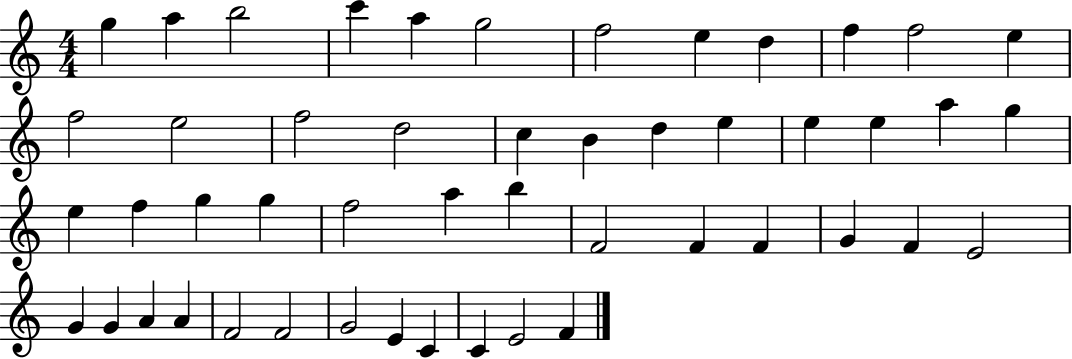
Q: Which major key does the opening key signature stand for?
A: C major